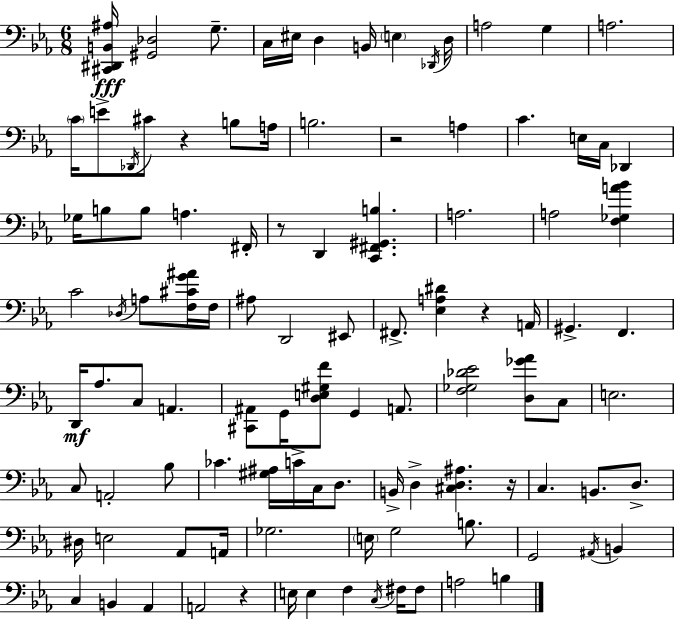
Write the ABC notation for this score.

X:1
T:
M:6/8
L:1/8
K:Cm clef=bass
!fff![^C,,^D,,=B,,^A,]/2 [^G,,_D,]4 !tenuto!=G,3/2 | C,/2 ^E,/2 D,2 =B,,/2 =E,2 {/_D,,/2} =D,/2 | =A,4 G,2 | =A,6 |
C/2 !accent!=E {/_D,,/2} ^C z2 =B, =A,/2 | =B,6 | z4 =A,2 | C3 =E,/2 C,/2 _D,,2 |
_G,/2 =B, =B, =A,3 .^F,,/2 | z D,,2 [C,,^F,,^G,,=B,]3 | =A,6 | =A,4 [F,_G,=AB]2 |
C4 {/_D,/2} =A, [F,^CG^A]/2 F,/2 | ^A, D,,4 ^E,, | !accent!^F,,3/2 [E,=A,^D]2 z2 =A,,/2 | !accent!^G,,3 F,,3 |
!mf!D,,/2 A,3/2 C, =A,,3 | [^C,,^A,,] G,,/2 [D,=E,^G,F] =G,,2 =A,,3/2 | [F,_G,_DE]4 [=D,_GA] C, | =E,6 |
C, .=A,,4 B, | _C3 [^G,^A,]/2 !accent!=C/2 =C,/2 D,3/2 | !accent!=B,,/2 !accent!D,2 [^C,D,^A,]3 z/2 | C,3 =B,,3/2 !accent!D,3/2 |
^D,/2 =E,4 A,, =A,,/2 | _G,6 | =E,/2 G,4 =B,3/2 | G,,4 {/^A,,/2} =B,,2 |
C,2 =B,,2 A,,2 | =A,,4 z2 | =E,/2 =E,2 F,2 {/C,/2} ^F,/2 ^F, | =A,4 =B,2 |]